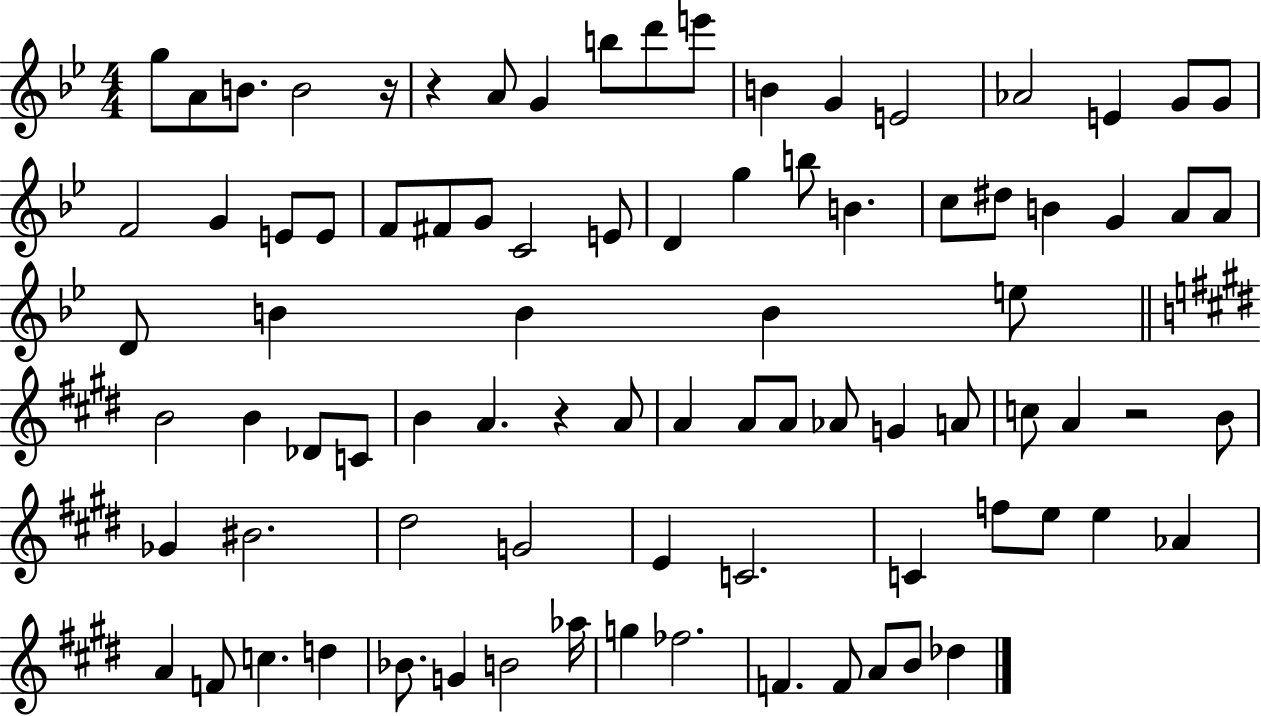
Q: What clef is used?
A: treble